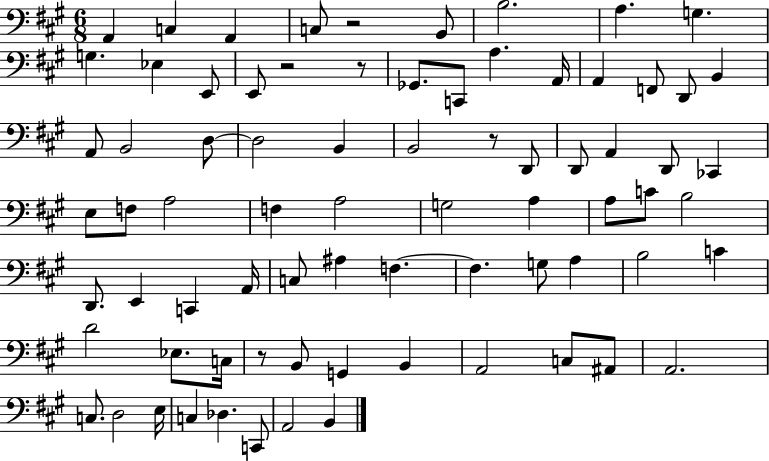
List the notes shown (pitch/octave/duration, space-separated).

A2/q C3/q A2/q C3/e R/h B2/e B3/h. A3/q. G3/q. G3/q. Eb3/q E2/e E2/e R/h R/e Gb2/e. C2/e A3/q. A2/s A2/q F2/e D2/e B2/q A2/e B2/h D3/e D3/h B2/q B2/h R/e D2/e D2/e A2/q D2/e Cb2/q E3/e F3/e A3/h F3/q A3/h G3/h A3/q A3/e C4/e B3/h D2/e. E2/q C2/q A2/s C3/e A#3/q F3/q. F3/q. G3/e A3/q B3/h C4/q D4/h Eb3/e. C3/s R/e B2/e G2/q B2/q A2/h C3/e A#2/e A2/h. C3/e. D3/h E3/s C3/q Db3/q. C2/e A2/h B2/q